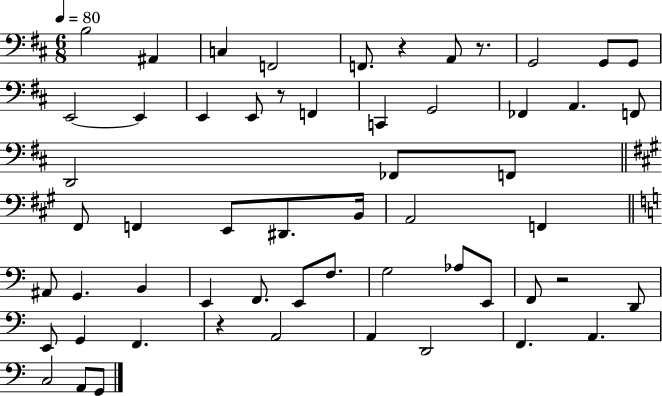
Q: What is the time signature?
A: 6/8